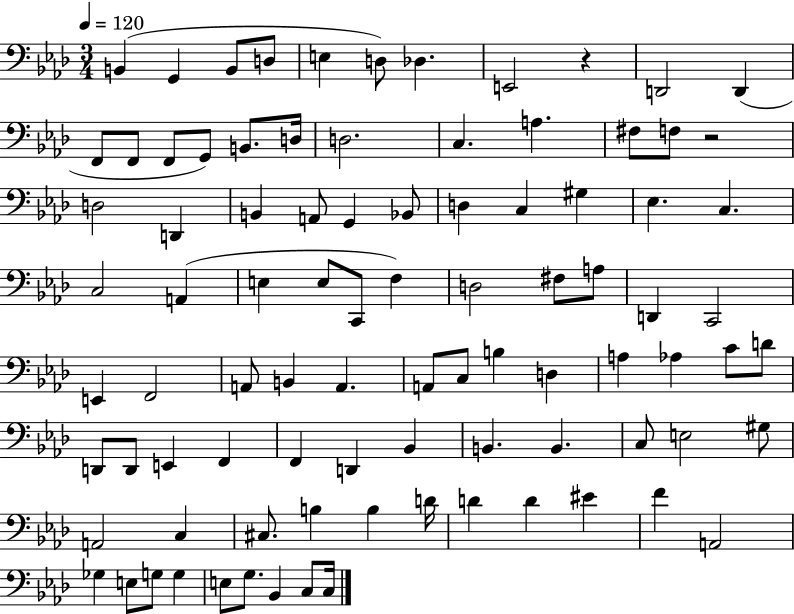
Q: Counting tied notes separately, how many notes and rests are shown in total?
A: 90